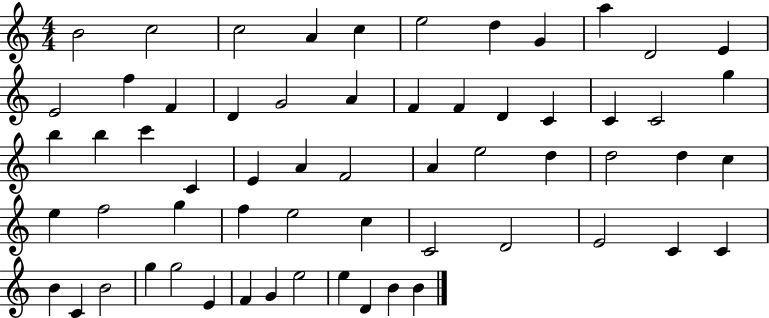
X:1
T:
M:4/4
L:1/8
K:C
B4 c4 | c4 A2 c2 | e4 d2 G2 | a2 D4 E2 |
E4 f2 F2 | D2 G4 A2 | F2 F2 D2 C2 | C2 C4 g2 |
b2 b2 c'2 C2 | E2 A2 F4 | A2 e4 d2 | d4 d2 c2 |
e2 f4 g2 | f2 e4 c2 | C4 D4 | E4 C2 C2 |
B2 C2 B4 | g2 g4 E2 | F2 G2 e4 | e2 D2 B2 B2 |]